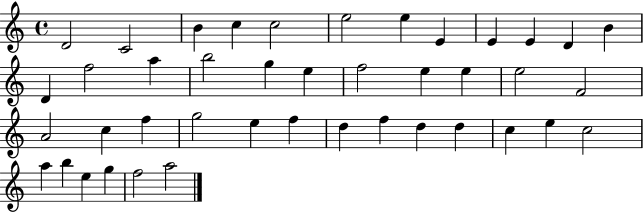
{
  \clef treble
  \time 4/4
  \defaultTimeSignature
  \key c \major
  d'2 c'2 | b'4 c''4 c''2 | e''2 e''4 e'4 | e'4 e'4 d'4 b'4 | \break d'4 f''2 a''4 | b''2 g''4 e''4 | f''2 e''4 e''4 | e''2 f'2 | \break a'2 c''4 f''4 | g''2 e''4 f''4 | d''4 f''4 d''4 d''4 | c''4 e''4 c''2 | \break a''4 b''4 e''4 g''4 | f''2 a''2 | \bar "|."
}